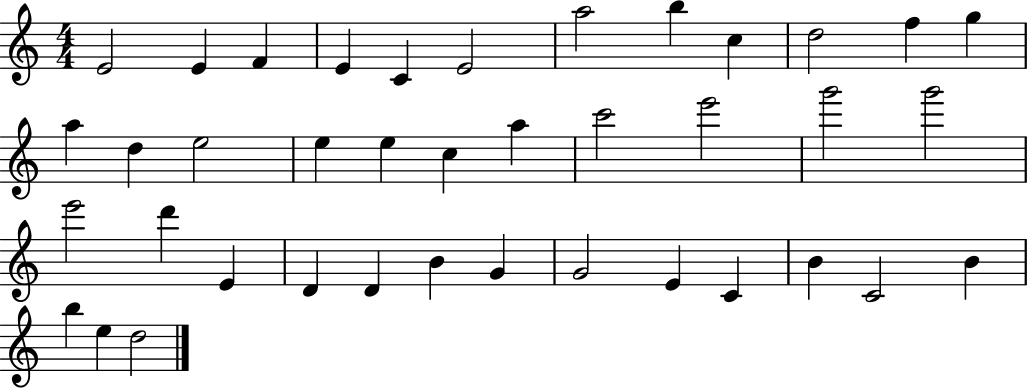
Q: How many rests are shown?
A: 0